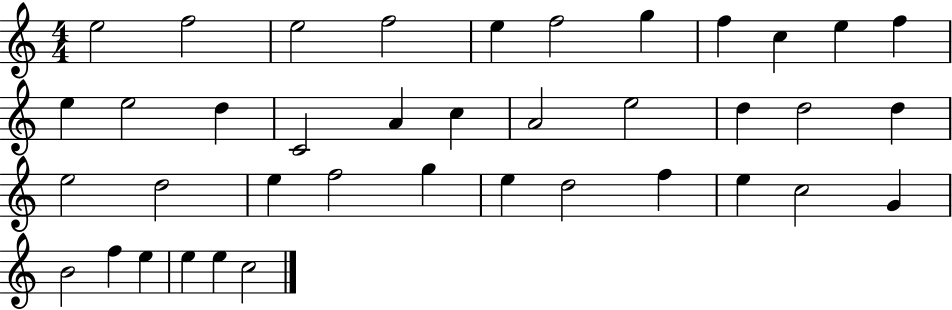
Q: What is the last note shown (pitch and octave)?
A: C5